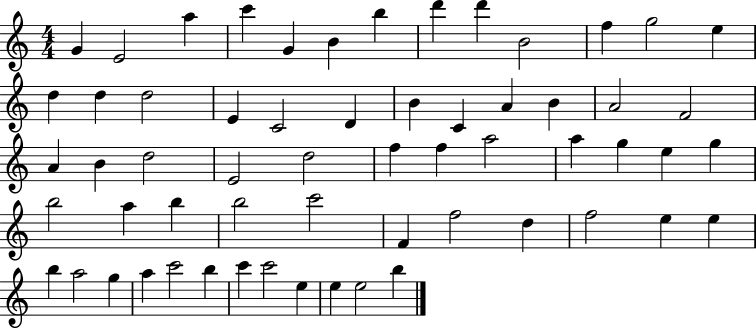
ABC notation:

X:1
T:
M:4/4
L:1/8
K:C
G2 E4 a2 | c'2 G2 B2 b2 | d'2 d'2 B4 | f2 g4 e2 |
d2 d2 d4 | E2 C4 D2 | B2 C2 A2 B2 | A4 F4 |
A2 B2 d4 | E4 d4 | f2 f2 a4 | a2 g2 e2 g2 |
b4 a2 b2 | b4 c'4 | F2 f4 d2 | f4 e2 e2 |
b2 a4 g2 | a2 c'4 b2 | c'2 c'4 e2 | e2 e4 b2 |]